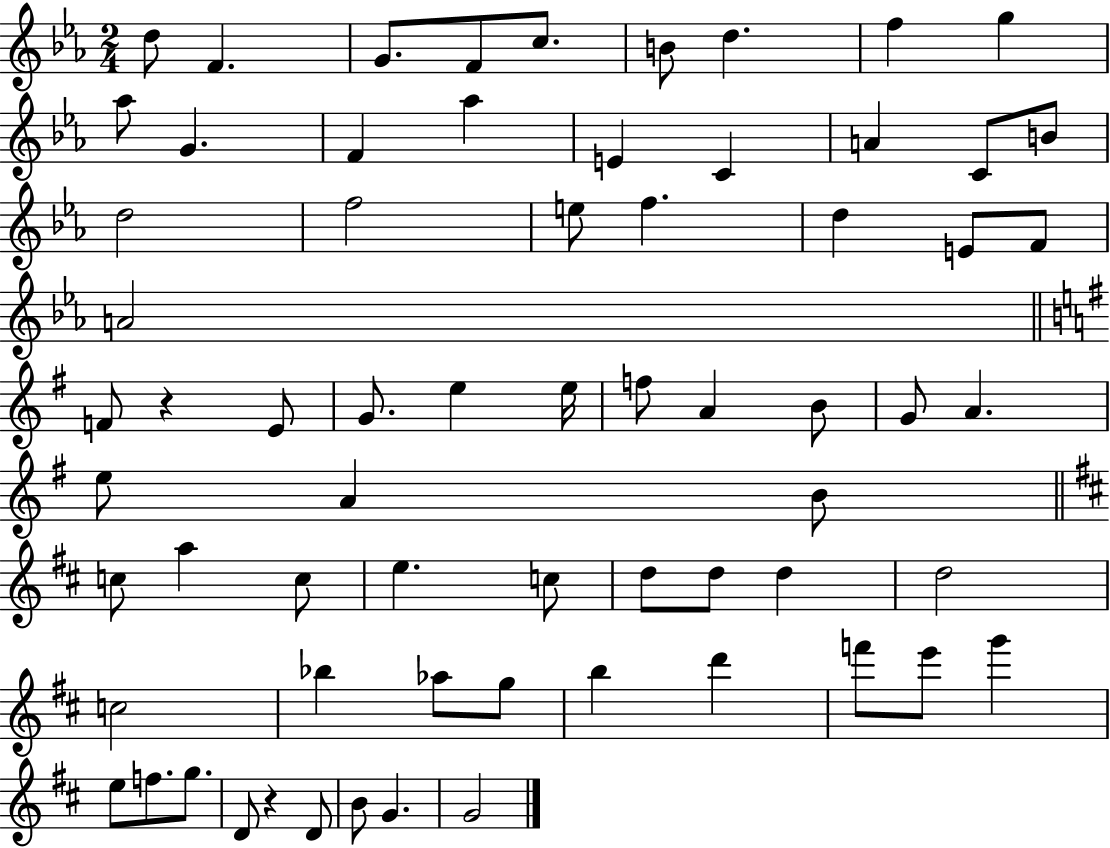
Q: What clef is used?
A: treble